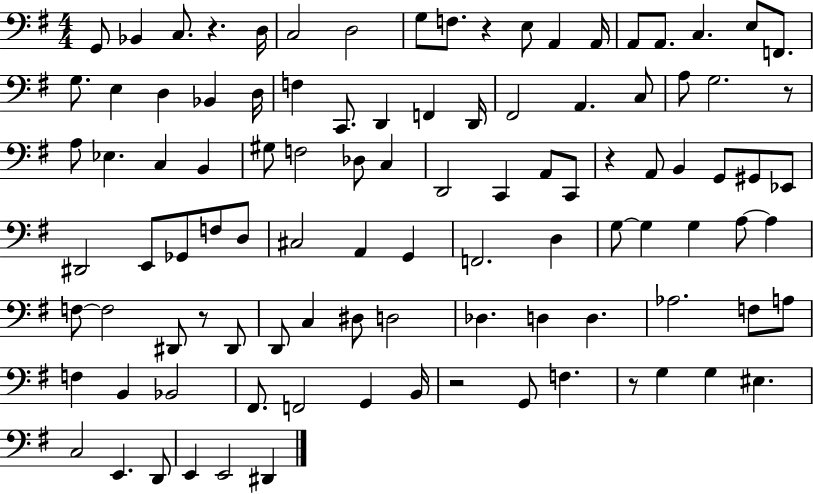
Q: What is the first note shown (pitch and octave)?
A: G2